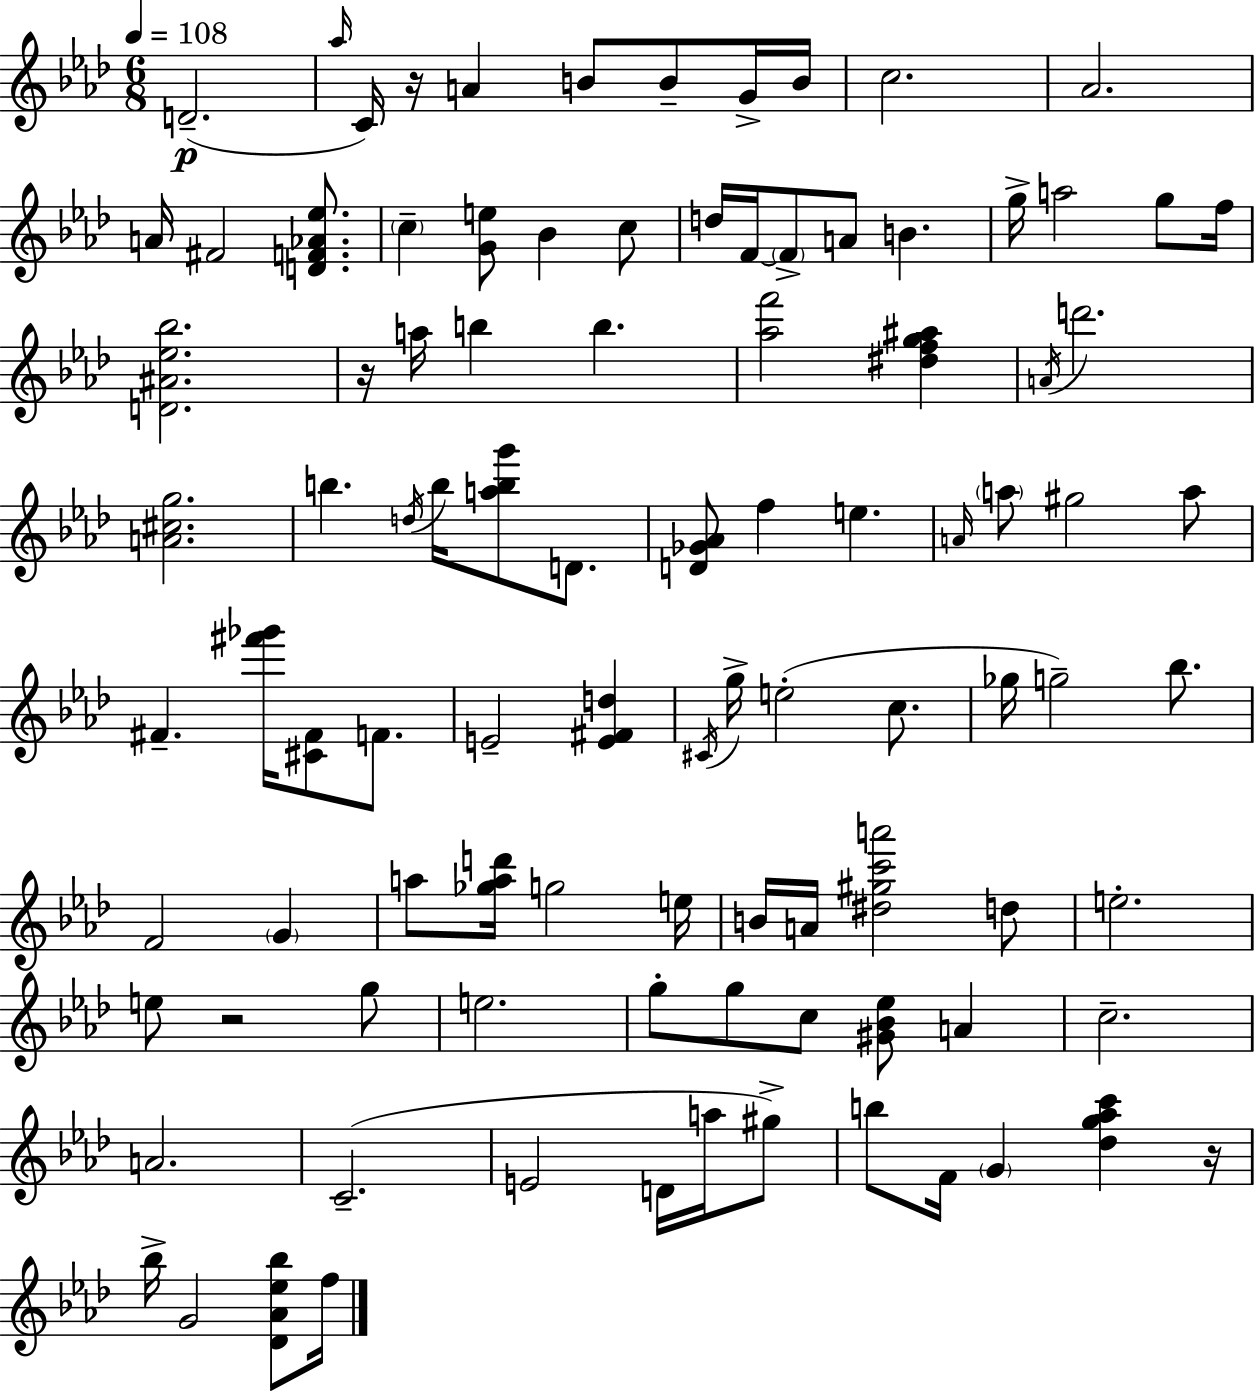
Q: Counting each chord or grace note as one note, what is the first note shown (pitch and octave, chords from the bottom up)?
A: D4